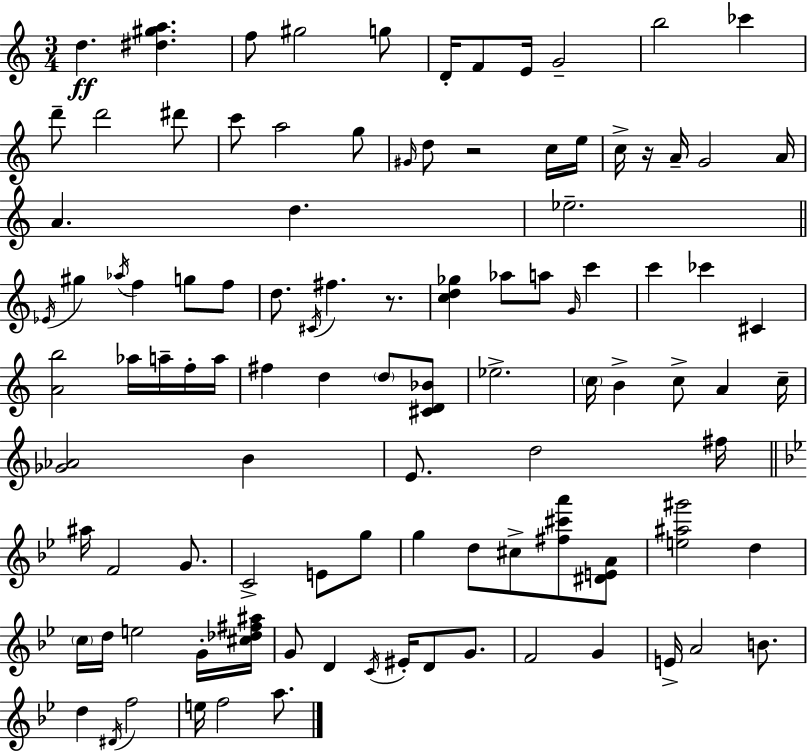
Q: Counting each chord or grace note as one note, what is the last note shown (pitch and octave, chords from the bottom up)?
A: A5